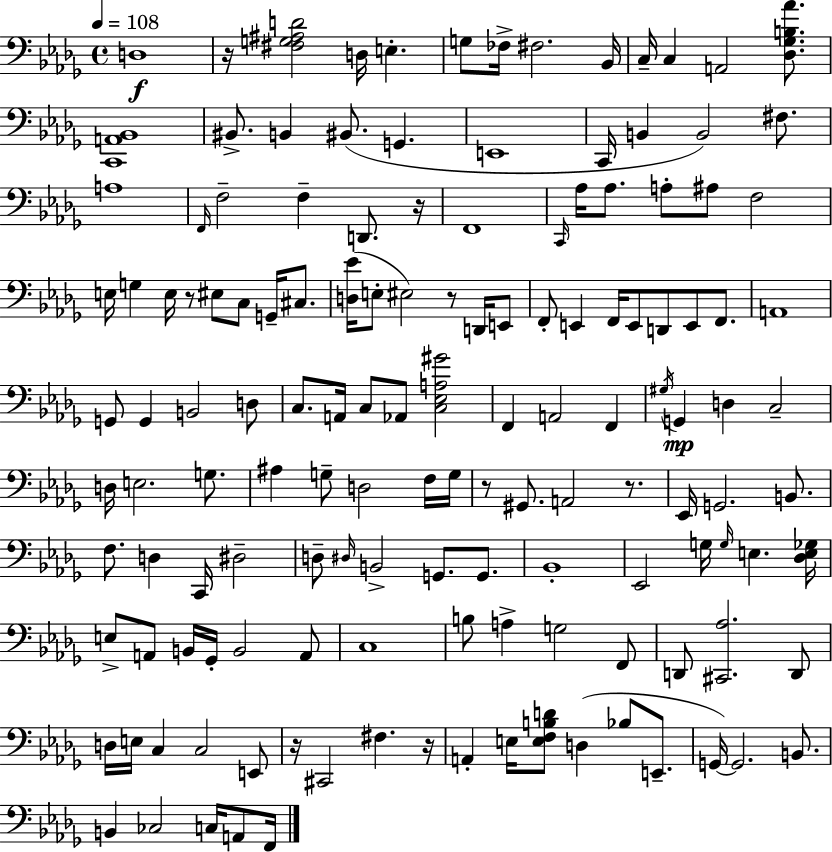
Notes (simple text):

D3/w R/s [F#3,G3,A#3,D4]/h D3/s E3/q. G3/e Fb3/s F#3/h. Bb2/s C3/s C3/q A2/h [Db3,Gb3,B3,Ab4]/e. [C2,A2,Bb2]/w B#2/e. B2/q B#2/e. G2/q. E2/w C2/s B2/q B2/h F#3/e. A3/w {F2/s} F3/h F3/q D2/e. R/s F2/w {C2/s} Ab3/s Ab3/e. A3/e A#3/e F3/h E3/s G3/q E3/s R/e E#3/e C3/e G2/s C#3/e. [D3,Eb4]/s E3/e E#3/h R/e D2/s E2/e F2/e E2/q F2/s E2/e D2/e E2/e F2/e. A2/w G2/e G2/q B2/h D3/e C3/e. A2/s C3/e Ab2/e [C3,Eb3,A3,G#4]/h F2/q A2/h F2/q {G#3/s} G2/q D3/q C3/h D3/s E3/h. G3/e. A#3/q G3/e D3/h F3/s G3/s R/e G#2/e. A2/h R/e. Eb2/s G2/h. B2/e. F3/e. D3/q C2/s D#3/h D3/e {D#3/s} B2/h G2/e. G2/e. Bb2/w Eb2/h G3/s {G3/s} E3/q. [Db3,E3,Gb3]/s E3/e A2/e B2/s Gb2/s B2/h A2/e C3/w B3/e A3/q G3/h F2/e D2/e [C#2,Ab3]/h. D2/e D3/s E3/s C3/q C3/h E2/e R/s C#2/h F#3/q. R/s A2/q E3/s [E3,F3,B3,D4]/e D3/q Bb3/e E2/e. G2/s G2/h. B2/e. B2/q Cb3/h C3/s A2/e F2/s